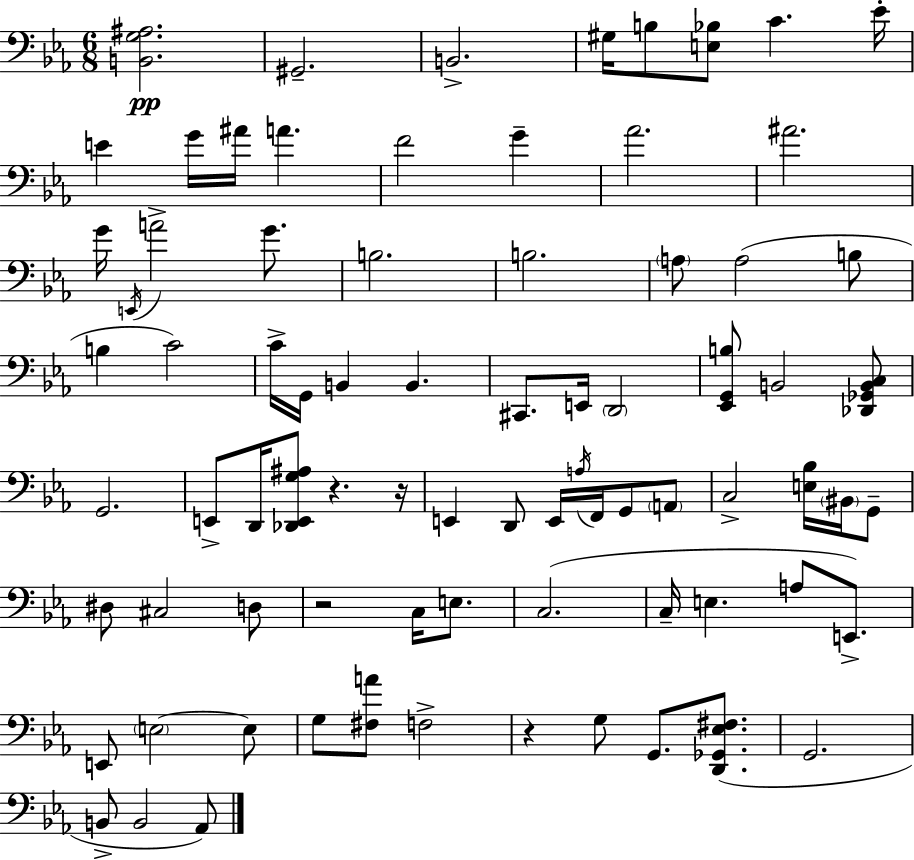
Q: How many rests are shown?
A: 4